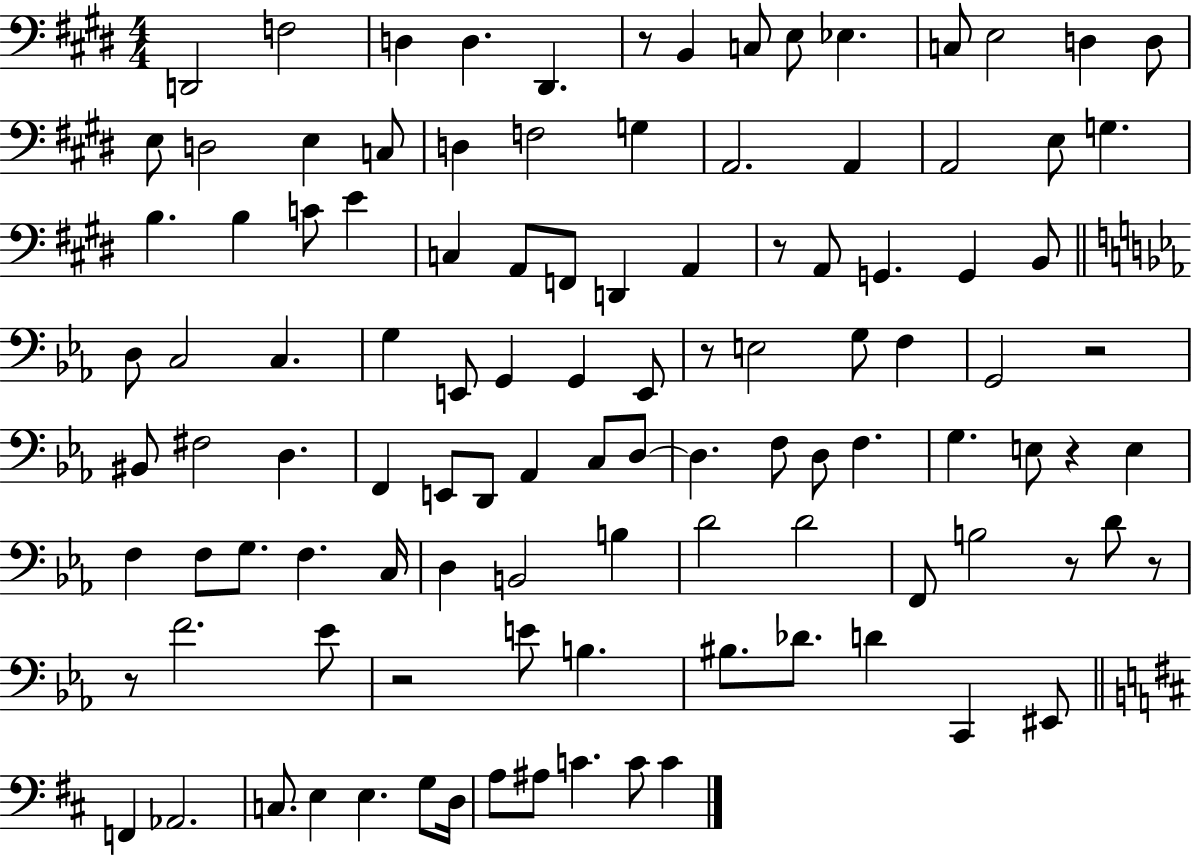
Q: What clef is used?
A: bass